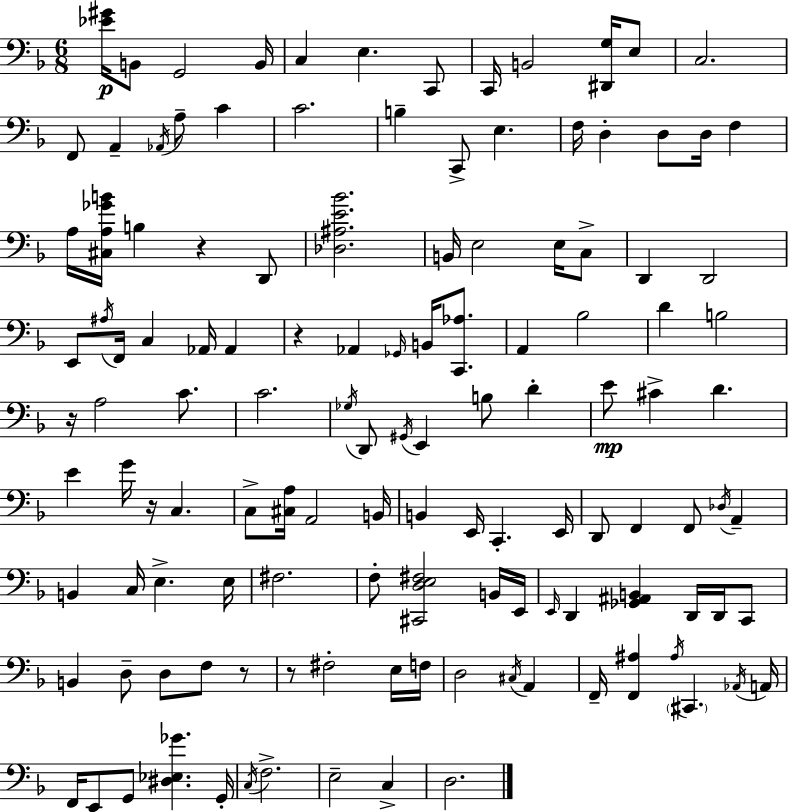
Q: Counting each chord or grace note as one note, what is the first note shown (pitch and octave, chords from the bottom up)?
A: [Eb4,G#4]